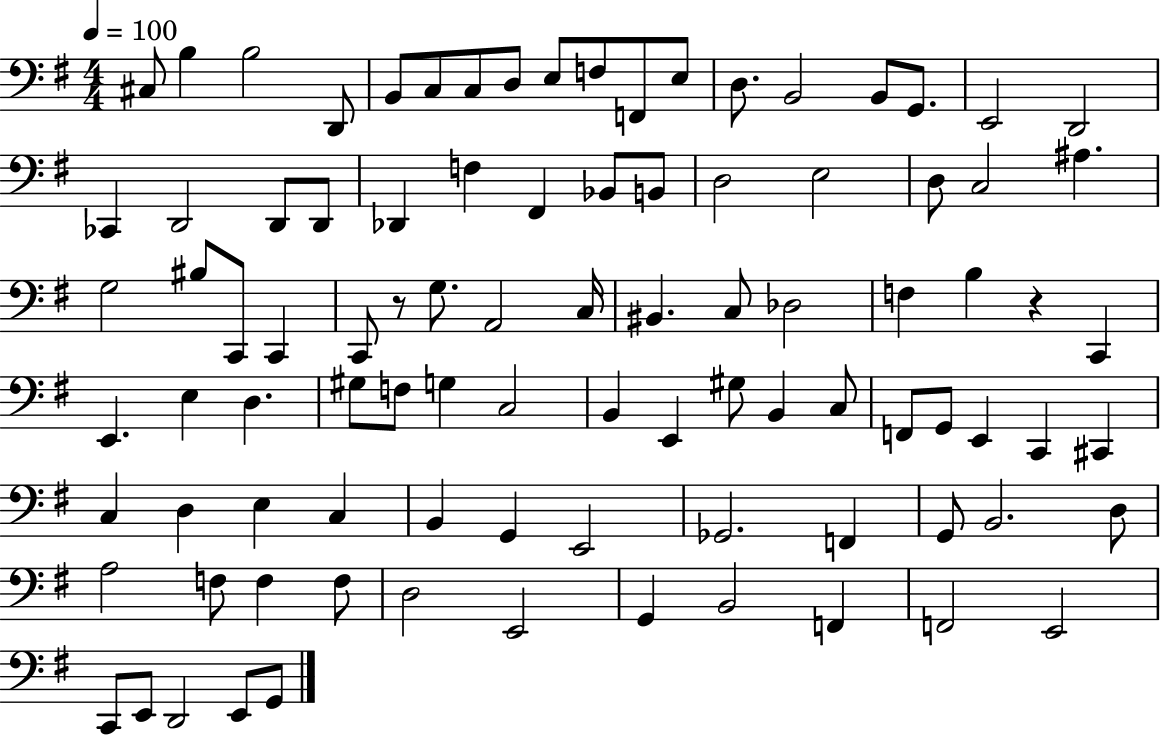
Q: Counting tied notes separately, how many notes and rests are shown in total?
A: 93